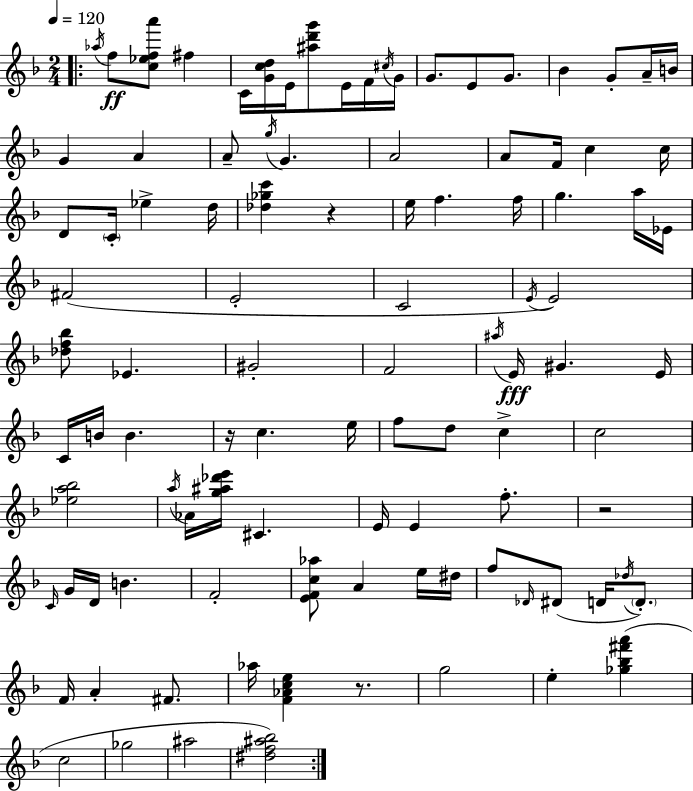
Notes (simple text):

{Ab5/s} F5/e [C5,Eb5,F5,A6]/e F#5/q C4/s [G4,C5,D5]/s E4/s [A#5,D6,G6]/e E4/s F4/s {C#5/s} G4/s G4/e. E4/e G4/e. Bb4/q G4/e A4/s B4/s G4/q A4/q A4/e {G5/s} G4/q. A4/h A4/e F4/s C5/q C5/s D4/e C4/s Eb5/q D5/s [Db5,Gb5,C6]/q R/q E5/s F5/q. F5/s G5/q. A5/s Eb4/s F#4/h E4/h C4/h {E4/s} E4/h [Db5,F5,Bb5]/e Eb4/q. G#4/h F4/h {A#5/s} E4/s G#4/q. E4/s C4/s B4/s B4/q. R/s C5/q. E5/s F5/e D5/e C5/q C5/h [Eb5,A5,Bb5]/h {A5/s} Ab4/s [G5,A#5,Db6,E6]/s C#4/q. E4/s E4/q F5/e. R/h {C4/s} G4/s D4/s B4/q. F4/h [E4,F4,C5,Ab5]/e A4/q E5/s D#5/s F5/e {Db4/s} D#4/e D4/s {Db5/s} D4/e. F4/s A4/q F#4/e. Ab5/s [F4,Ab4,C5,E5]/q R/e. G5/h E5/q [Gb5,Bb5,F#6,A6]/q C5/h Gb5/h A#5/h [D#5,F5,A#5,Bb5]/h